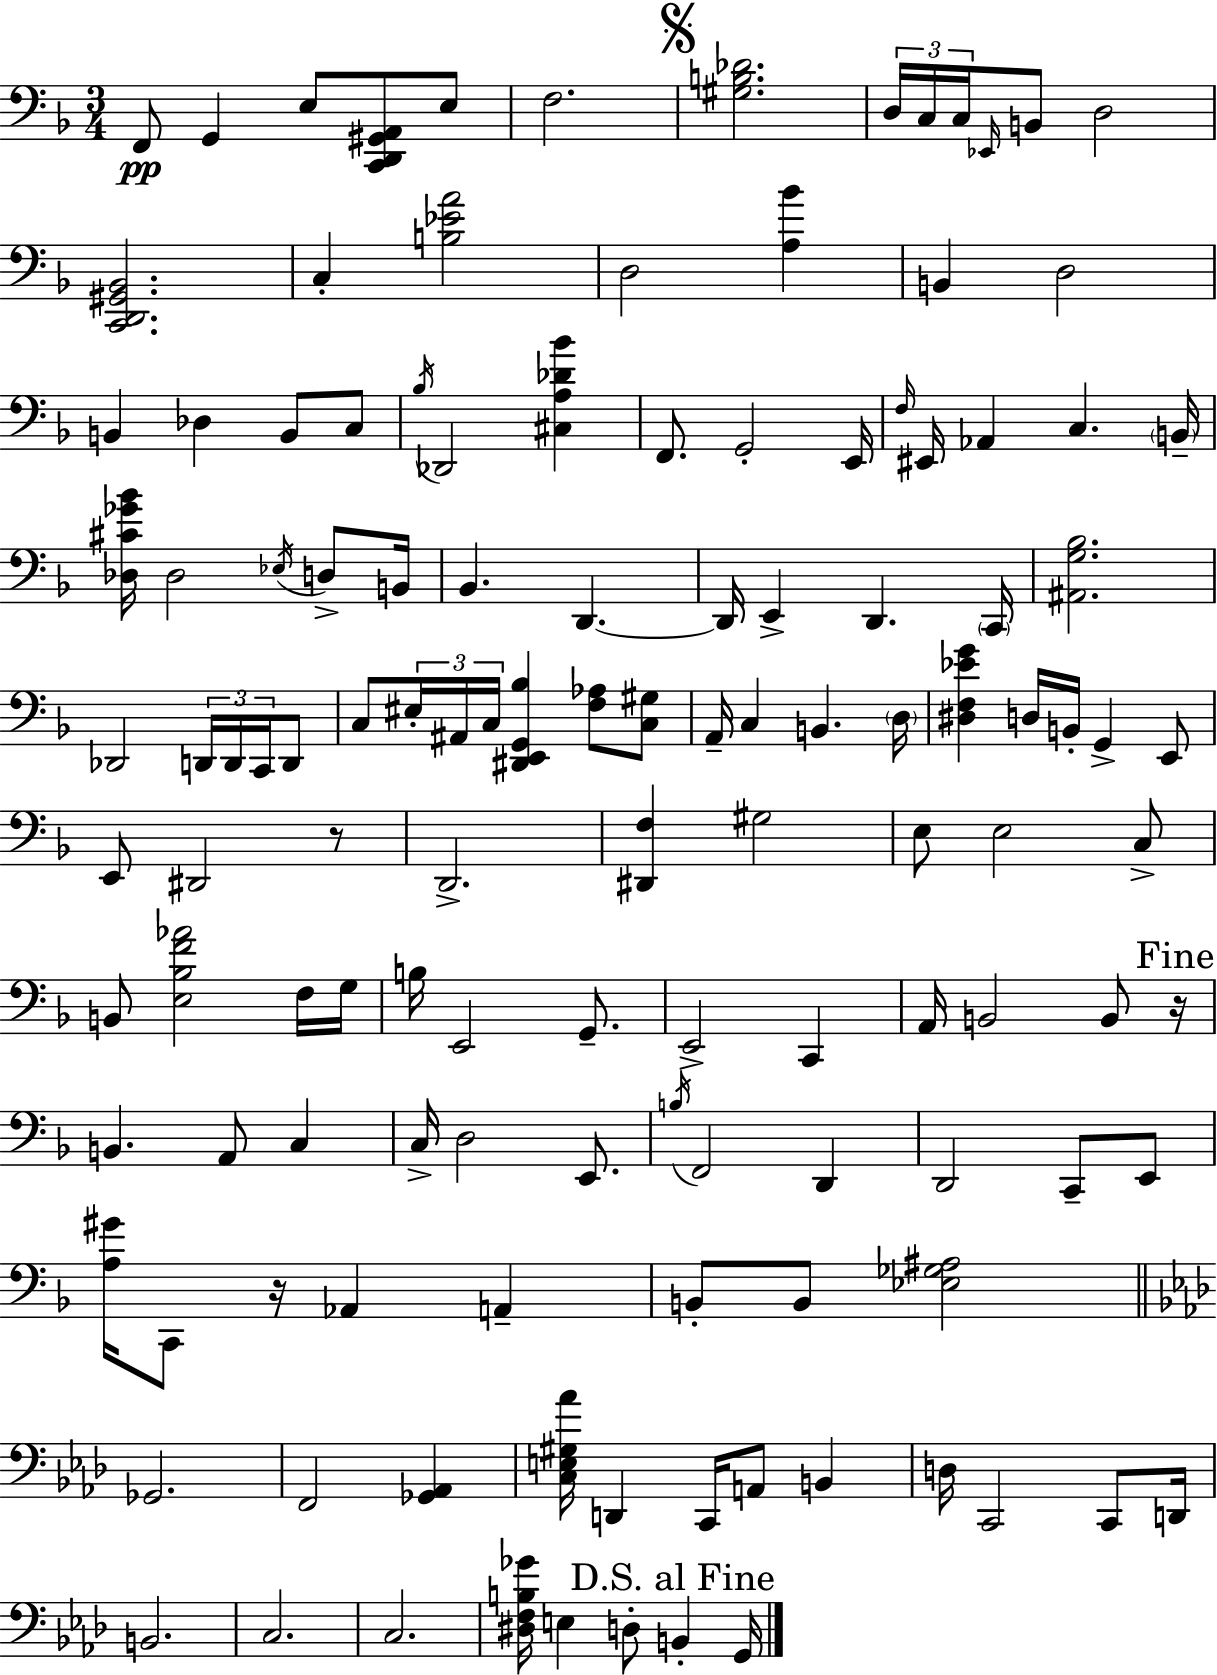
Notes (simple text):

F2/e G2/q E3/e [C2,D2,G#2,A2]/e E3/e F3/h. [G#3,B3,Db4]/h. 3(D3/s C3/s C3/s) {Eb2/s} B2/e D3/h [C2,D2,G#2,Bb2]/h. C3/q [B3,Eb4,A4]/h D3/h [A3,Bb4]/q B2/q D3/h B2/q Db3/q B2/e C3/e {Bb3/s} Db2/h [C#3,A3,Db4,Bb4]/q F2/e. G2/h E2/s {F3/s} E#2/s Ab2/q C3/q. B2/s [Db3,C#4,Gb4,Bb4]/s Db3/h {Eb3/s} D3/e B2/s Bb2/q. D2/q. D2/s E2/q D2/q. C2/s [A#2,G3,Bb3]/h. Db2/h 3(D2/s D2/s C2/s) D2/e C3/e 3(E#3/s A#2/s C3/s) [D#2,E2,G2,Bb3]/q [F3,Ab3]/e [C3,G#3]/e A2/s C3/q B2/q. D3/s [D#3,F3,Eb4,G4]/q D3/s B2/s G2/q E2/e E2/e D#2/h R/e D2/h. [D#2,F3]/q G#3/h E3/e E3/h C3/e B2/e [E3,Bb3,F4,Ab4]/h F3/s G3/s B3/s E2/h G2/e. E2/h C2/q A2/s B2/h B2/e R/s B2/q. A2/e C3/q C3/s D3/h E2/e. {B3/s} F2/h D2/q D2/h C2/e E2/e [A3,G#4]/s C2/e R/s Ab2/q A2/q B2/e B2/e [Eb3,Gb3,A#3]/h Gb2/h. F2/h [Gb2,Ab2]/q [C3,E3,G#3,Ab4]/s D2/q C2/s A2/e B2/q D3/s C2/h C2/e D2/s B2/h. C3/h. C3/h. [D#3,F3,B3,Gb4]/s E3/q D3/e B2/q G2/s